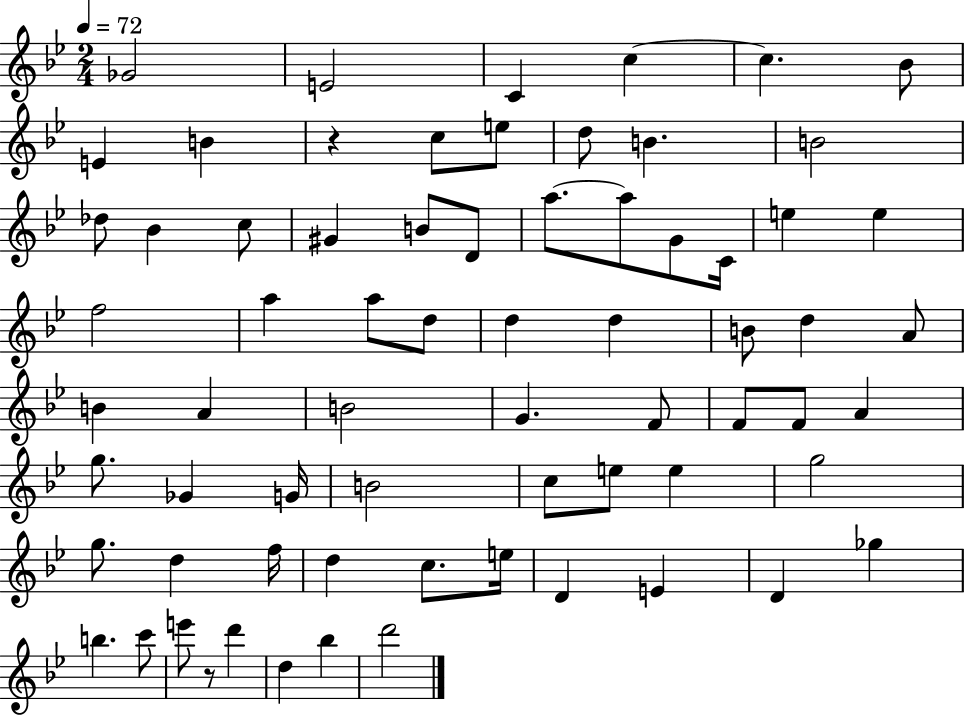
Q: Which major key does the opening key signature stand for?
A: Bb major